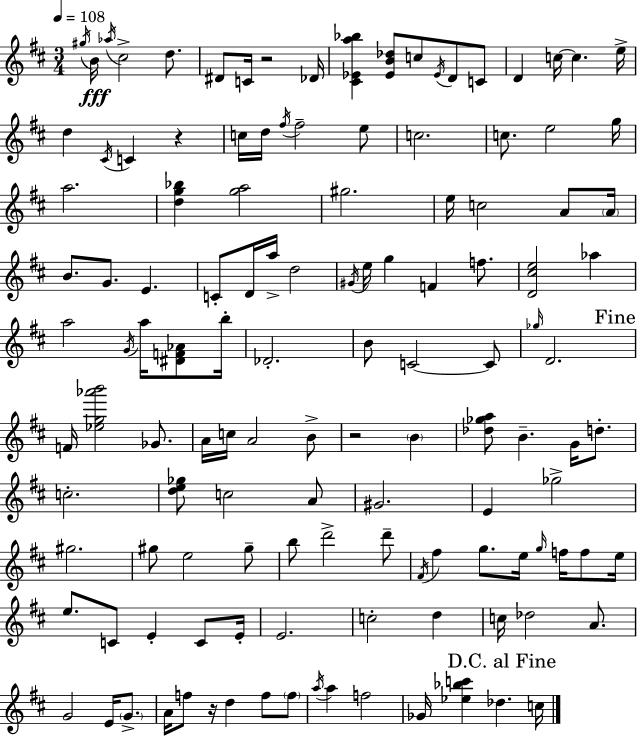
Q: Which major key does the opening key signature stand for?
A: D major